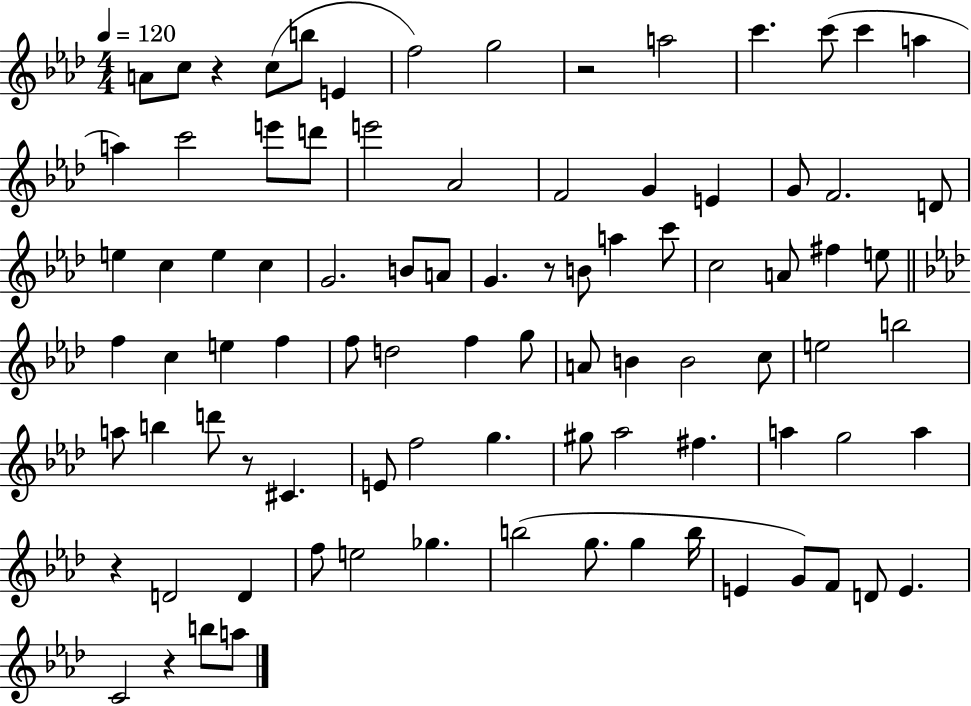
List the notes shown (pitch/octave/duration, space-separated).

A4/e C5/e R/q C5/e B5/e E4/q F5/h G5/h R/h A5/h C6/q. C6/e C6/q A5/q A5/q C6/h E6/e D6/e E6/h Ab4/h F4/h G4/q E4/q G4/e F4/h. D4/e E5/q C5/q E5/q C5/q G4/h. B4/e A4/e G4/q. R/e B4/e A5/q C6/e C5/h A4/e F#5/q E5/e F5/q C5/q E5/q F5/q F5/e D5/h F5/q G5/e A4/e B4/q B4/h C5/e E5/h B5/h A5/e B5/q D6/e R/e C#4/q. E4/e F5/h G5/q. G#5/e Ab5/h F#5/q. A5/q G5/h A5/q R/q D4/h D4/q F5/e E5/h Gb5/q. B5/h G5/e. G5/q B5/s E4/q G4/e F4/e D4/e E4/q. C4/h R/q B5/e A5/e